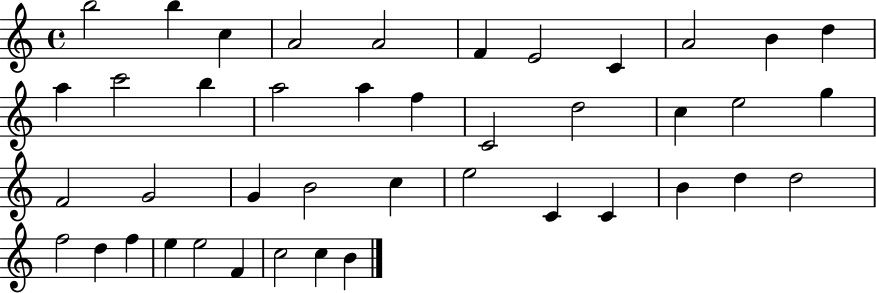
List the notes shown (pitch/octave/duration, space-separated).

B5/h B5/q C5/q A4/h A4/h F4/q E4/h C4/q A4/h B4/q D5/q A5/q C6/h B5/q A5/h A5/q F5/q C4/h D5/h C5/q E5/h G5/q F4/h G4/h G4/q B4/h C5/q E5/h C4/q C4/q B4/q D5/q D5/h F5/h D5/q F5/q E5/q E5/h F4/q C5/h C5/q B4/q